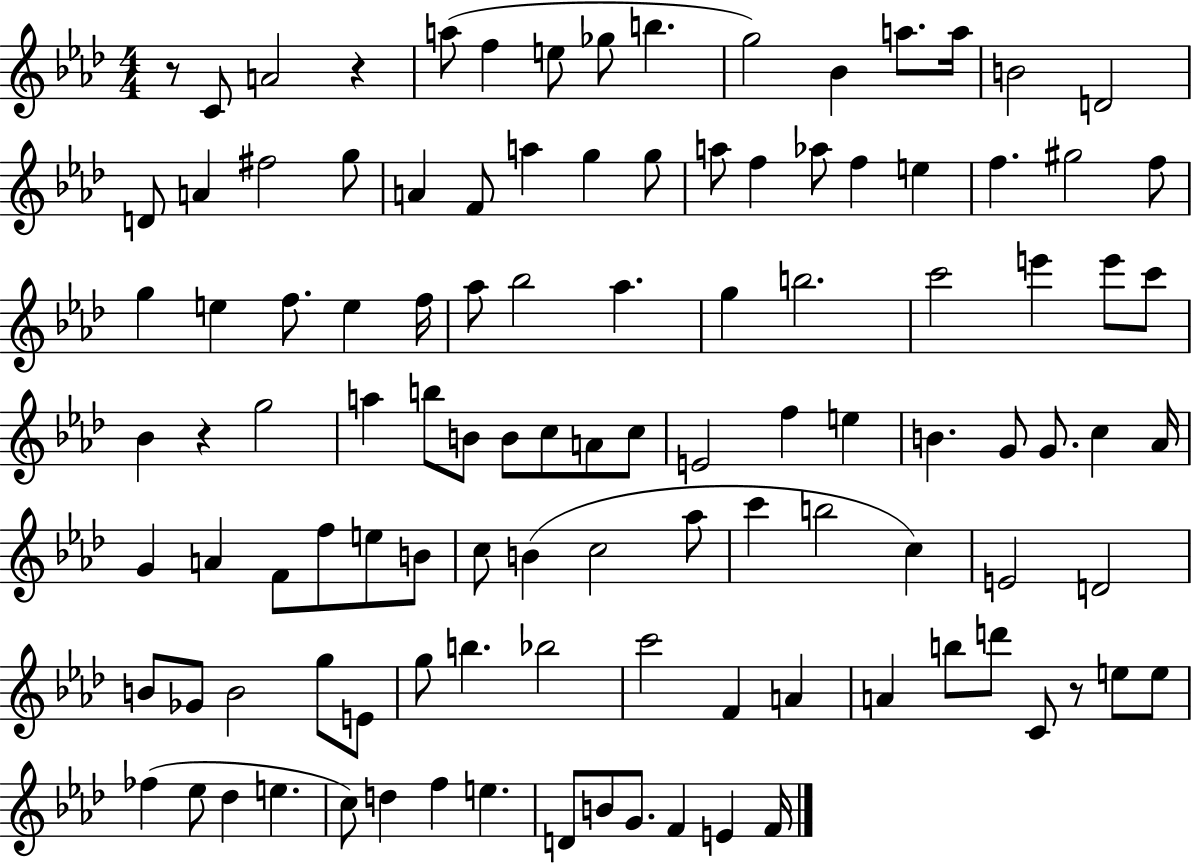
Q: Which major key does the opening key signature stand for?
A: Ab major